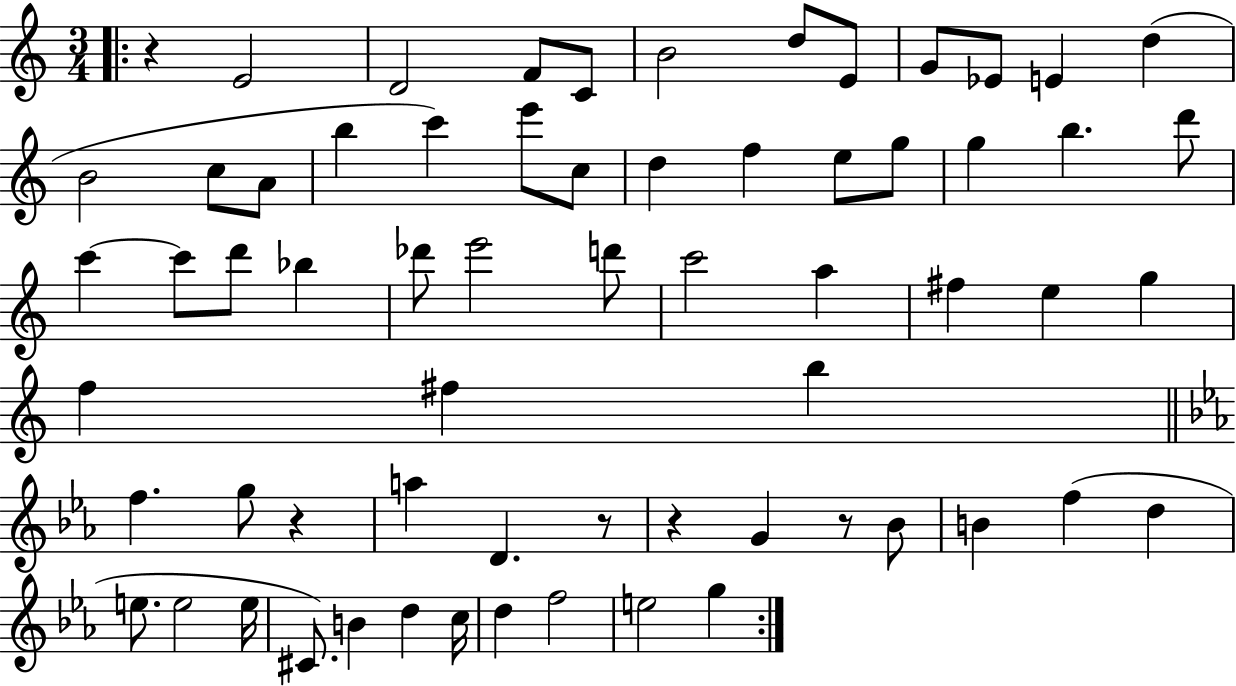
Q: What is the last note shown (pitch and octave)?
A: G5